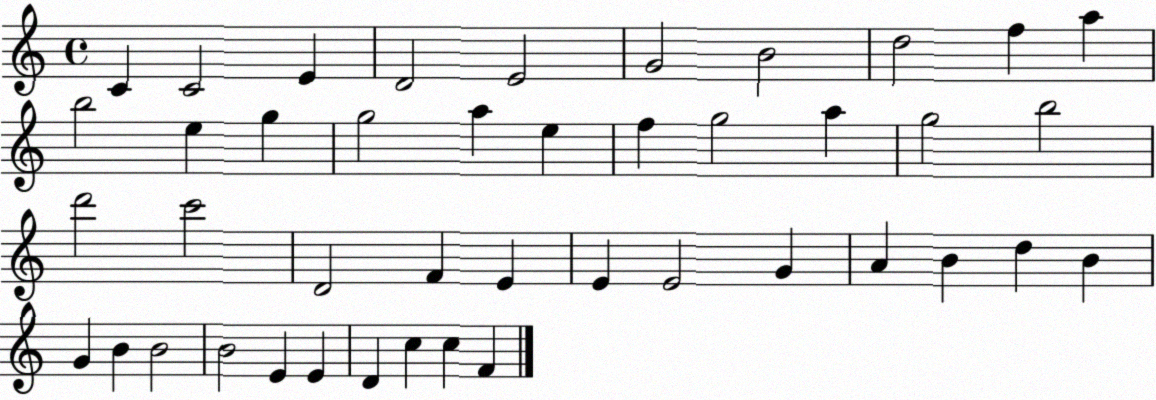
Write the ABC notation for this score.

X:1
T:
M:C
L:1/8
K:C
C2 C4 E2 | D4 E4 | G4 B4 | d4 f2 a2 |
b4 e2 g2 | g4 a2 e2 | f2 g4 a2 | g4 b4 |
d'4 c'4 | D4 F2 E2 | E2 E4 G2 | A2 B2 d2 B2 |
G2 B2 B4 | B4 E2 E2 | D2 c2 c2 F2 |]